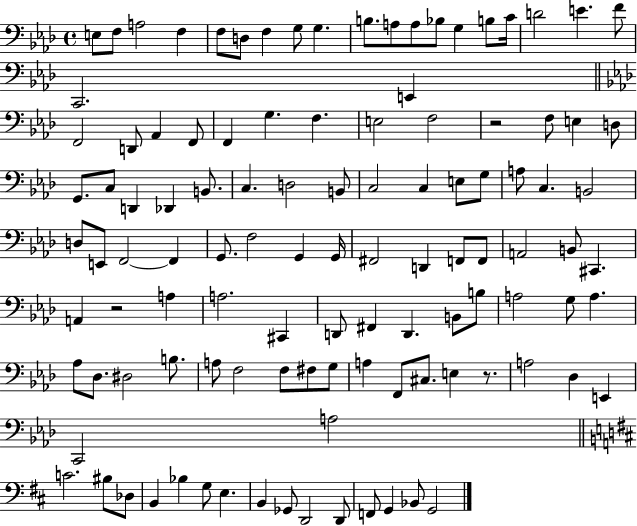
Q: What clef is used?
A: bass